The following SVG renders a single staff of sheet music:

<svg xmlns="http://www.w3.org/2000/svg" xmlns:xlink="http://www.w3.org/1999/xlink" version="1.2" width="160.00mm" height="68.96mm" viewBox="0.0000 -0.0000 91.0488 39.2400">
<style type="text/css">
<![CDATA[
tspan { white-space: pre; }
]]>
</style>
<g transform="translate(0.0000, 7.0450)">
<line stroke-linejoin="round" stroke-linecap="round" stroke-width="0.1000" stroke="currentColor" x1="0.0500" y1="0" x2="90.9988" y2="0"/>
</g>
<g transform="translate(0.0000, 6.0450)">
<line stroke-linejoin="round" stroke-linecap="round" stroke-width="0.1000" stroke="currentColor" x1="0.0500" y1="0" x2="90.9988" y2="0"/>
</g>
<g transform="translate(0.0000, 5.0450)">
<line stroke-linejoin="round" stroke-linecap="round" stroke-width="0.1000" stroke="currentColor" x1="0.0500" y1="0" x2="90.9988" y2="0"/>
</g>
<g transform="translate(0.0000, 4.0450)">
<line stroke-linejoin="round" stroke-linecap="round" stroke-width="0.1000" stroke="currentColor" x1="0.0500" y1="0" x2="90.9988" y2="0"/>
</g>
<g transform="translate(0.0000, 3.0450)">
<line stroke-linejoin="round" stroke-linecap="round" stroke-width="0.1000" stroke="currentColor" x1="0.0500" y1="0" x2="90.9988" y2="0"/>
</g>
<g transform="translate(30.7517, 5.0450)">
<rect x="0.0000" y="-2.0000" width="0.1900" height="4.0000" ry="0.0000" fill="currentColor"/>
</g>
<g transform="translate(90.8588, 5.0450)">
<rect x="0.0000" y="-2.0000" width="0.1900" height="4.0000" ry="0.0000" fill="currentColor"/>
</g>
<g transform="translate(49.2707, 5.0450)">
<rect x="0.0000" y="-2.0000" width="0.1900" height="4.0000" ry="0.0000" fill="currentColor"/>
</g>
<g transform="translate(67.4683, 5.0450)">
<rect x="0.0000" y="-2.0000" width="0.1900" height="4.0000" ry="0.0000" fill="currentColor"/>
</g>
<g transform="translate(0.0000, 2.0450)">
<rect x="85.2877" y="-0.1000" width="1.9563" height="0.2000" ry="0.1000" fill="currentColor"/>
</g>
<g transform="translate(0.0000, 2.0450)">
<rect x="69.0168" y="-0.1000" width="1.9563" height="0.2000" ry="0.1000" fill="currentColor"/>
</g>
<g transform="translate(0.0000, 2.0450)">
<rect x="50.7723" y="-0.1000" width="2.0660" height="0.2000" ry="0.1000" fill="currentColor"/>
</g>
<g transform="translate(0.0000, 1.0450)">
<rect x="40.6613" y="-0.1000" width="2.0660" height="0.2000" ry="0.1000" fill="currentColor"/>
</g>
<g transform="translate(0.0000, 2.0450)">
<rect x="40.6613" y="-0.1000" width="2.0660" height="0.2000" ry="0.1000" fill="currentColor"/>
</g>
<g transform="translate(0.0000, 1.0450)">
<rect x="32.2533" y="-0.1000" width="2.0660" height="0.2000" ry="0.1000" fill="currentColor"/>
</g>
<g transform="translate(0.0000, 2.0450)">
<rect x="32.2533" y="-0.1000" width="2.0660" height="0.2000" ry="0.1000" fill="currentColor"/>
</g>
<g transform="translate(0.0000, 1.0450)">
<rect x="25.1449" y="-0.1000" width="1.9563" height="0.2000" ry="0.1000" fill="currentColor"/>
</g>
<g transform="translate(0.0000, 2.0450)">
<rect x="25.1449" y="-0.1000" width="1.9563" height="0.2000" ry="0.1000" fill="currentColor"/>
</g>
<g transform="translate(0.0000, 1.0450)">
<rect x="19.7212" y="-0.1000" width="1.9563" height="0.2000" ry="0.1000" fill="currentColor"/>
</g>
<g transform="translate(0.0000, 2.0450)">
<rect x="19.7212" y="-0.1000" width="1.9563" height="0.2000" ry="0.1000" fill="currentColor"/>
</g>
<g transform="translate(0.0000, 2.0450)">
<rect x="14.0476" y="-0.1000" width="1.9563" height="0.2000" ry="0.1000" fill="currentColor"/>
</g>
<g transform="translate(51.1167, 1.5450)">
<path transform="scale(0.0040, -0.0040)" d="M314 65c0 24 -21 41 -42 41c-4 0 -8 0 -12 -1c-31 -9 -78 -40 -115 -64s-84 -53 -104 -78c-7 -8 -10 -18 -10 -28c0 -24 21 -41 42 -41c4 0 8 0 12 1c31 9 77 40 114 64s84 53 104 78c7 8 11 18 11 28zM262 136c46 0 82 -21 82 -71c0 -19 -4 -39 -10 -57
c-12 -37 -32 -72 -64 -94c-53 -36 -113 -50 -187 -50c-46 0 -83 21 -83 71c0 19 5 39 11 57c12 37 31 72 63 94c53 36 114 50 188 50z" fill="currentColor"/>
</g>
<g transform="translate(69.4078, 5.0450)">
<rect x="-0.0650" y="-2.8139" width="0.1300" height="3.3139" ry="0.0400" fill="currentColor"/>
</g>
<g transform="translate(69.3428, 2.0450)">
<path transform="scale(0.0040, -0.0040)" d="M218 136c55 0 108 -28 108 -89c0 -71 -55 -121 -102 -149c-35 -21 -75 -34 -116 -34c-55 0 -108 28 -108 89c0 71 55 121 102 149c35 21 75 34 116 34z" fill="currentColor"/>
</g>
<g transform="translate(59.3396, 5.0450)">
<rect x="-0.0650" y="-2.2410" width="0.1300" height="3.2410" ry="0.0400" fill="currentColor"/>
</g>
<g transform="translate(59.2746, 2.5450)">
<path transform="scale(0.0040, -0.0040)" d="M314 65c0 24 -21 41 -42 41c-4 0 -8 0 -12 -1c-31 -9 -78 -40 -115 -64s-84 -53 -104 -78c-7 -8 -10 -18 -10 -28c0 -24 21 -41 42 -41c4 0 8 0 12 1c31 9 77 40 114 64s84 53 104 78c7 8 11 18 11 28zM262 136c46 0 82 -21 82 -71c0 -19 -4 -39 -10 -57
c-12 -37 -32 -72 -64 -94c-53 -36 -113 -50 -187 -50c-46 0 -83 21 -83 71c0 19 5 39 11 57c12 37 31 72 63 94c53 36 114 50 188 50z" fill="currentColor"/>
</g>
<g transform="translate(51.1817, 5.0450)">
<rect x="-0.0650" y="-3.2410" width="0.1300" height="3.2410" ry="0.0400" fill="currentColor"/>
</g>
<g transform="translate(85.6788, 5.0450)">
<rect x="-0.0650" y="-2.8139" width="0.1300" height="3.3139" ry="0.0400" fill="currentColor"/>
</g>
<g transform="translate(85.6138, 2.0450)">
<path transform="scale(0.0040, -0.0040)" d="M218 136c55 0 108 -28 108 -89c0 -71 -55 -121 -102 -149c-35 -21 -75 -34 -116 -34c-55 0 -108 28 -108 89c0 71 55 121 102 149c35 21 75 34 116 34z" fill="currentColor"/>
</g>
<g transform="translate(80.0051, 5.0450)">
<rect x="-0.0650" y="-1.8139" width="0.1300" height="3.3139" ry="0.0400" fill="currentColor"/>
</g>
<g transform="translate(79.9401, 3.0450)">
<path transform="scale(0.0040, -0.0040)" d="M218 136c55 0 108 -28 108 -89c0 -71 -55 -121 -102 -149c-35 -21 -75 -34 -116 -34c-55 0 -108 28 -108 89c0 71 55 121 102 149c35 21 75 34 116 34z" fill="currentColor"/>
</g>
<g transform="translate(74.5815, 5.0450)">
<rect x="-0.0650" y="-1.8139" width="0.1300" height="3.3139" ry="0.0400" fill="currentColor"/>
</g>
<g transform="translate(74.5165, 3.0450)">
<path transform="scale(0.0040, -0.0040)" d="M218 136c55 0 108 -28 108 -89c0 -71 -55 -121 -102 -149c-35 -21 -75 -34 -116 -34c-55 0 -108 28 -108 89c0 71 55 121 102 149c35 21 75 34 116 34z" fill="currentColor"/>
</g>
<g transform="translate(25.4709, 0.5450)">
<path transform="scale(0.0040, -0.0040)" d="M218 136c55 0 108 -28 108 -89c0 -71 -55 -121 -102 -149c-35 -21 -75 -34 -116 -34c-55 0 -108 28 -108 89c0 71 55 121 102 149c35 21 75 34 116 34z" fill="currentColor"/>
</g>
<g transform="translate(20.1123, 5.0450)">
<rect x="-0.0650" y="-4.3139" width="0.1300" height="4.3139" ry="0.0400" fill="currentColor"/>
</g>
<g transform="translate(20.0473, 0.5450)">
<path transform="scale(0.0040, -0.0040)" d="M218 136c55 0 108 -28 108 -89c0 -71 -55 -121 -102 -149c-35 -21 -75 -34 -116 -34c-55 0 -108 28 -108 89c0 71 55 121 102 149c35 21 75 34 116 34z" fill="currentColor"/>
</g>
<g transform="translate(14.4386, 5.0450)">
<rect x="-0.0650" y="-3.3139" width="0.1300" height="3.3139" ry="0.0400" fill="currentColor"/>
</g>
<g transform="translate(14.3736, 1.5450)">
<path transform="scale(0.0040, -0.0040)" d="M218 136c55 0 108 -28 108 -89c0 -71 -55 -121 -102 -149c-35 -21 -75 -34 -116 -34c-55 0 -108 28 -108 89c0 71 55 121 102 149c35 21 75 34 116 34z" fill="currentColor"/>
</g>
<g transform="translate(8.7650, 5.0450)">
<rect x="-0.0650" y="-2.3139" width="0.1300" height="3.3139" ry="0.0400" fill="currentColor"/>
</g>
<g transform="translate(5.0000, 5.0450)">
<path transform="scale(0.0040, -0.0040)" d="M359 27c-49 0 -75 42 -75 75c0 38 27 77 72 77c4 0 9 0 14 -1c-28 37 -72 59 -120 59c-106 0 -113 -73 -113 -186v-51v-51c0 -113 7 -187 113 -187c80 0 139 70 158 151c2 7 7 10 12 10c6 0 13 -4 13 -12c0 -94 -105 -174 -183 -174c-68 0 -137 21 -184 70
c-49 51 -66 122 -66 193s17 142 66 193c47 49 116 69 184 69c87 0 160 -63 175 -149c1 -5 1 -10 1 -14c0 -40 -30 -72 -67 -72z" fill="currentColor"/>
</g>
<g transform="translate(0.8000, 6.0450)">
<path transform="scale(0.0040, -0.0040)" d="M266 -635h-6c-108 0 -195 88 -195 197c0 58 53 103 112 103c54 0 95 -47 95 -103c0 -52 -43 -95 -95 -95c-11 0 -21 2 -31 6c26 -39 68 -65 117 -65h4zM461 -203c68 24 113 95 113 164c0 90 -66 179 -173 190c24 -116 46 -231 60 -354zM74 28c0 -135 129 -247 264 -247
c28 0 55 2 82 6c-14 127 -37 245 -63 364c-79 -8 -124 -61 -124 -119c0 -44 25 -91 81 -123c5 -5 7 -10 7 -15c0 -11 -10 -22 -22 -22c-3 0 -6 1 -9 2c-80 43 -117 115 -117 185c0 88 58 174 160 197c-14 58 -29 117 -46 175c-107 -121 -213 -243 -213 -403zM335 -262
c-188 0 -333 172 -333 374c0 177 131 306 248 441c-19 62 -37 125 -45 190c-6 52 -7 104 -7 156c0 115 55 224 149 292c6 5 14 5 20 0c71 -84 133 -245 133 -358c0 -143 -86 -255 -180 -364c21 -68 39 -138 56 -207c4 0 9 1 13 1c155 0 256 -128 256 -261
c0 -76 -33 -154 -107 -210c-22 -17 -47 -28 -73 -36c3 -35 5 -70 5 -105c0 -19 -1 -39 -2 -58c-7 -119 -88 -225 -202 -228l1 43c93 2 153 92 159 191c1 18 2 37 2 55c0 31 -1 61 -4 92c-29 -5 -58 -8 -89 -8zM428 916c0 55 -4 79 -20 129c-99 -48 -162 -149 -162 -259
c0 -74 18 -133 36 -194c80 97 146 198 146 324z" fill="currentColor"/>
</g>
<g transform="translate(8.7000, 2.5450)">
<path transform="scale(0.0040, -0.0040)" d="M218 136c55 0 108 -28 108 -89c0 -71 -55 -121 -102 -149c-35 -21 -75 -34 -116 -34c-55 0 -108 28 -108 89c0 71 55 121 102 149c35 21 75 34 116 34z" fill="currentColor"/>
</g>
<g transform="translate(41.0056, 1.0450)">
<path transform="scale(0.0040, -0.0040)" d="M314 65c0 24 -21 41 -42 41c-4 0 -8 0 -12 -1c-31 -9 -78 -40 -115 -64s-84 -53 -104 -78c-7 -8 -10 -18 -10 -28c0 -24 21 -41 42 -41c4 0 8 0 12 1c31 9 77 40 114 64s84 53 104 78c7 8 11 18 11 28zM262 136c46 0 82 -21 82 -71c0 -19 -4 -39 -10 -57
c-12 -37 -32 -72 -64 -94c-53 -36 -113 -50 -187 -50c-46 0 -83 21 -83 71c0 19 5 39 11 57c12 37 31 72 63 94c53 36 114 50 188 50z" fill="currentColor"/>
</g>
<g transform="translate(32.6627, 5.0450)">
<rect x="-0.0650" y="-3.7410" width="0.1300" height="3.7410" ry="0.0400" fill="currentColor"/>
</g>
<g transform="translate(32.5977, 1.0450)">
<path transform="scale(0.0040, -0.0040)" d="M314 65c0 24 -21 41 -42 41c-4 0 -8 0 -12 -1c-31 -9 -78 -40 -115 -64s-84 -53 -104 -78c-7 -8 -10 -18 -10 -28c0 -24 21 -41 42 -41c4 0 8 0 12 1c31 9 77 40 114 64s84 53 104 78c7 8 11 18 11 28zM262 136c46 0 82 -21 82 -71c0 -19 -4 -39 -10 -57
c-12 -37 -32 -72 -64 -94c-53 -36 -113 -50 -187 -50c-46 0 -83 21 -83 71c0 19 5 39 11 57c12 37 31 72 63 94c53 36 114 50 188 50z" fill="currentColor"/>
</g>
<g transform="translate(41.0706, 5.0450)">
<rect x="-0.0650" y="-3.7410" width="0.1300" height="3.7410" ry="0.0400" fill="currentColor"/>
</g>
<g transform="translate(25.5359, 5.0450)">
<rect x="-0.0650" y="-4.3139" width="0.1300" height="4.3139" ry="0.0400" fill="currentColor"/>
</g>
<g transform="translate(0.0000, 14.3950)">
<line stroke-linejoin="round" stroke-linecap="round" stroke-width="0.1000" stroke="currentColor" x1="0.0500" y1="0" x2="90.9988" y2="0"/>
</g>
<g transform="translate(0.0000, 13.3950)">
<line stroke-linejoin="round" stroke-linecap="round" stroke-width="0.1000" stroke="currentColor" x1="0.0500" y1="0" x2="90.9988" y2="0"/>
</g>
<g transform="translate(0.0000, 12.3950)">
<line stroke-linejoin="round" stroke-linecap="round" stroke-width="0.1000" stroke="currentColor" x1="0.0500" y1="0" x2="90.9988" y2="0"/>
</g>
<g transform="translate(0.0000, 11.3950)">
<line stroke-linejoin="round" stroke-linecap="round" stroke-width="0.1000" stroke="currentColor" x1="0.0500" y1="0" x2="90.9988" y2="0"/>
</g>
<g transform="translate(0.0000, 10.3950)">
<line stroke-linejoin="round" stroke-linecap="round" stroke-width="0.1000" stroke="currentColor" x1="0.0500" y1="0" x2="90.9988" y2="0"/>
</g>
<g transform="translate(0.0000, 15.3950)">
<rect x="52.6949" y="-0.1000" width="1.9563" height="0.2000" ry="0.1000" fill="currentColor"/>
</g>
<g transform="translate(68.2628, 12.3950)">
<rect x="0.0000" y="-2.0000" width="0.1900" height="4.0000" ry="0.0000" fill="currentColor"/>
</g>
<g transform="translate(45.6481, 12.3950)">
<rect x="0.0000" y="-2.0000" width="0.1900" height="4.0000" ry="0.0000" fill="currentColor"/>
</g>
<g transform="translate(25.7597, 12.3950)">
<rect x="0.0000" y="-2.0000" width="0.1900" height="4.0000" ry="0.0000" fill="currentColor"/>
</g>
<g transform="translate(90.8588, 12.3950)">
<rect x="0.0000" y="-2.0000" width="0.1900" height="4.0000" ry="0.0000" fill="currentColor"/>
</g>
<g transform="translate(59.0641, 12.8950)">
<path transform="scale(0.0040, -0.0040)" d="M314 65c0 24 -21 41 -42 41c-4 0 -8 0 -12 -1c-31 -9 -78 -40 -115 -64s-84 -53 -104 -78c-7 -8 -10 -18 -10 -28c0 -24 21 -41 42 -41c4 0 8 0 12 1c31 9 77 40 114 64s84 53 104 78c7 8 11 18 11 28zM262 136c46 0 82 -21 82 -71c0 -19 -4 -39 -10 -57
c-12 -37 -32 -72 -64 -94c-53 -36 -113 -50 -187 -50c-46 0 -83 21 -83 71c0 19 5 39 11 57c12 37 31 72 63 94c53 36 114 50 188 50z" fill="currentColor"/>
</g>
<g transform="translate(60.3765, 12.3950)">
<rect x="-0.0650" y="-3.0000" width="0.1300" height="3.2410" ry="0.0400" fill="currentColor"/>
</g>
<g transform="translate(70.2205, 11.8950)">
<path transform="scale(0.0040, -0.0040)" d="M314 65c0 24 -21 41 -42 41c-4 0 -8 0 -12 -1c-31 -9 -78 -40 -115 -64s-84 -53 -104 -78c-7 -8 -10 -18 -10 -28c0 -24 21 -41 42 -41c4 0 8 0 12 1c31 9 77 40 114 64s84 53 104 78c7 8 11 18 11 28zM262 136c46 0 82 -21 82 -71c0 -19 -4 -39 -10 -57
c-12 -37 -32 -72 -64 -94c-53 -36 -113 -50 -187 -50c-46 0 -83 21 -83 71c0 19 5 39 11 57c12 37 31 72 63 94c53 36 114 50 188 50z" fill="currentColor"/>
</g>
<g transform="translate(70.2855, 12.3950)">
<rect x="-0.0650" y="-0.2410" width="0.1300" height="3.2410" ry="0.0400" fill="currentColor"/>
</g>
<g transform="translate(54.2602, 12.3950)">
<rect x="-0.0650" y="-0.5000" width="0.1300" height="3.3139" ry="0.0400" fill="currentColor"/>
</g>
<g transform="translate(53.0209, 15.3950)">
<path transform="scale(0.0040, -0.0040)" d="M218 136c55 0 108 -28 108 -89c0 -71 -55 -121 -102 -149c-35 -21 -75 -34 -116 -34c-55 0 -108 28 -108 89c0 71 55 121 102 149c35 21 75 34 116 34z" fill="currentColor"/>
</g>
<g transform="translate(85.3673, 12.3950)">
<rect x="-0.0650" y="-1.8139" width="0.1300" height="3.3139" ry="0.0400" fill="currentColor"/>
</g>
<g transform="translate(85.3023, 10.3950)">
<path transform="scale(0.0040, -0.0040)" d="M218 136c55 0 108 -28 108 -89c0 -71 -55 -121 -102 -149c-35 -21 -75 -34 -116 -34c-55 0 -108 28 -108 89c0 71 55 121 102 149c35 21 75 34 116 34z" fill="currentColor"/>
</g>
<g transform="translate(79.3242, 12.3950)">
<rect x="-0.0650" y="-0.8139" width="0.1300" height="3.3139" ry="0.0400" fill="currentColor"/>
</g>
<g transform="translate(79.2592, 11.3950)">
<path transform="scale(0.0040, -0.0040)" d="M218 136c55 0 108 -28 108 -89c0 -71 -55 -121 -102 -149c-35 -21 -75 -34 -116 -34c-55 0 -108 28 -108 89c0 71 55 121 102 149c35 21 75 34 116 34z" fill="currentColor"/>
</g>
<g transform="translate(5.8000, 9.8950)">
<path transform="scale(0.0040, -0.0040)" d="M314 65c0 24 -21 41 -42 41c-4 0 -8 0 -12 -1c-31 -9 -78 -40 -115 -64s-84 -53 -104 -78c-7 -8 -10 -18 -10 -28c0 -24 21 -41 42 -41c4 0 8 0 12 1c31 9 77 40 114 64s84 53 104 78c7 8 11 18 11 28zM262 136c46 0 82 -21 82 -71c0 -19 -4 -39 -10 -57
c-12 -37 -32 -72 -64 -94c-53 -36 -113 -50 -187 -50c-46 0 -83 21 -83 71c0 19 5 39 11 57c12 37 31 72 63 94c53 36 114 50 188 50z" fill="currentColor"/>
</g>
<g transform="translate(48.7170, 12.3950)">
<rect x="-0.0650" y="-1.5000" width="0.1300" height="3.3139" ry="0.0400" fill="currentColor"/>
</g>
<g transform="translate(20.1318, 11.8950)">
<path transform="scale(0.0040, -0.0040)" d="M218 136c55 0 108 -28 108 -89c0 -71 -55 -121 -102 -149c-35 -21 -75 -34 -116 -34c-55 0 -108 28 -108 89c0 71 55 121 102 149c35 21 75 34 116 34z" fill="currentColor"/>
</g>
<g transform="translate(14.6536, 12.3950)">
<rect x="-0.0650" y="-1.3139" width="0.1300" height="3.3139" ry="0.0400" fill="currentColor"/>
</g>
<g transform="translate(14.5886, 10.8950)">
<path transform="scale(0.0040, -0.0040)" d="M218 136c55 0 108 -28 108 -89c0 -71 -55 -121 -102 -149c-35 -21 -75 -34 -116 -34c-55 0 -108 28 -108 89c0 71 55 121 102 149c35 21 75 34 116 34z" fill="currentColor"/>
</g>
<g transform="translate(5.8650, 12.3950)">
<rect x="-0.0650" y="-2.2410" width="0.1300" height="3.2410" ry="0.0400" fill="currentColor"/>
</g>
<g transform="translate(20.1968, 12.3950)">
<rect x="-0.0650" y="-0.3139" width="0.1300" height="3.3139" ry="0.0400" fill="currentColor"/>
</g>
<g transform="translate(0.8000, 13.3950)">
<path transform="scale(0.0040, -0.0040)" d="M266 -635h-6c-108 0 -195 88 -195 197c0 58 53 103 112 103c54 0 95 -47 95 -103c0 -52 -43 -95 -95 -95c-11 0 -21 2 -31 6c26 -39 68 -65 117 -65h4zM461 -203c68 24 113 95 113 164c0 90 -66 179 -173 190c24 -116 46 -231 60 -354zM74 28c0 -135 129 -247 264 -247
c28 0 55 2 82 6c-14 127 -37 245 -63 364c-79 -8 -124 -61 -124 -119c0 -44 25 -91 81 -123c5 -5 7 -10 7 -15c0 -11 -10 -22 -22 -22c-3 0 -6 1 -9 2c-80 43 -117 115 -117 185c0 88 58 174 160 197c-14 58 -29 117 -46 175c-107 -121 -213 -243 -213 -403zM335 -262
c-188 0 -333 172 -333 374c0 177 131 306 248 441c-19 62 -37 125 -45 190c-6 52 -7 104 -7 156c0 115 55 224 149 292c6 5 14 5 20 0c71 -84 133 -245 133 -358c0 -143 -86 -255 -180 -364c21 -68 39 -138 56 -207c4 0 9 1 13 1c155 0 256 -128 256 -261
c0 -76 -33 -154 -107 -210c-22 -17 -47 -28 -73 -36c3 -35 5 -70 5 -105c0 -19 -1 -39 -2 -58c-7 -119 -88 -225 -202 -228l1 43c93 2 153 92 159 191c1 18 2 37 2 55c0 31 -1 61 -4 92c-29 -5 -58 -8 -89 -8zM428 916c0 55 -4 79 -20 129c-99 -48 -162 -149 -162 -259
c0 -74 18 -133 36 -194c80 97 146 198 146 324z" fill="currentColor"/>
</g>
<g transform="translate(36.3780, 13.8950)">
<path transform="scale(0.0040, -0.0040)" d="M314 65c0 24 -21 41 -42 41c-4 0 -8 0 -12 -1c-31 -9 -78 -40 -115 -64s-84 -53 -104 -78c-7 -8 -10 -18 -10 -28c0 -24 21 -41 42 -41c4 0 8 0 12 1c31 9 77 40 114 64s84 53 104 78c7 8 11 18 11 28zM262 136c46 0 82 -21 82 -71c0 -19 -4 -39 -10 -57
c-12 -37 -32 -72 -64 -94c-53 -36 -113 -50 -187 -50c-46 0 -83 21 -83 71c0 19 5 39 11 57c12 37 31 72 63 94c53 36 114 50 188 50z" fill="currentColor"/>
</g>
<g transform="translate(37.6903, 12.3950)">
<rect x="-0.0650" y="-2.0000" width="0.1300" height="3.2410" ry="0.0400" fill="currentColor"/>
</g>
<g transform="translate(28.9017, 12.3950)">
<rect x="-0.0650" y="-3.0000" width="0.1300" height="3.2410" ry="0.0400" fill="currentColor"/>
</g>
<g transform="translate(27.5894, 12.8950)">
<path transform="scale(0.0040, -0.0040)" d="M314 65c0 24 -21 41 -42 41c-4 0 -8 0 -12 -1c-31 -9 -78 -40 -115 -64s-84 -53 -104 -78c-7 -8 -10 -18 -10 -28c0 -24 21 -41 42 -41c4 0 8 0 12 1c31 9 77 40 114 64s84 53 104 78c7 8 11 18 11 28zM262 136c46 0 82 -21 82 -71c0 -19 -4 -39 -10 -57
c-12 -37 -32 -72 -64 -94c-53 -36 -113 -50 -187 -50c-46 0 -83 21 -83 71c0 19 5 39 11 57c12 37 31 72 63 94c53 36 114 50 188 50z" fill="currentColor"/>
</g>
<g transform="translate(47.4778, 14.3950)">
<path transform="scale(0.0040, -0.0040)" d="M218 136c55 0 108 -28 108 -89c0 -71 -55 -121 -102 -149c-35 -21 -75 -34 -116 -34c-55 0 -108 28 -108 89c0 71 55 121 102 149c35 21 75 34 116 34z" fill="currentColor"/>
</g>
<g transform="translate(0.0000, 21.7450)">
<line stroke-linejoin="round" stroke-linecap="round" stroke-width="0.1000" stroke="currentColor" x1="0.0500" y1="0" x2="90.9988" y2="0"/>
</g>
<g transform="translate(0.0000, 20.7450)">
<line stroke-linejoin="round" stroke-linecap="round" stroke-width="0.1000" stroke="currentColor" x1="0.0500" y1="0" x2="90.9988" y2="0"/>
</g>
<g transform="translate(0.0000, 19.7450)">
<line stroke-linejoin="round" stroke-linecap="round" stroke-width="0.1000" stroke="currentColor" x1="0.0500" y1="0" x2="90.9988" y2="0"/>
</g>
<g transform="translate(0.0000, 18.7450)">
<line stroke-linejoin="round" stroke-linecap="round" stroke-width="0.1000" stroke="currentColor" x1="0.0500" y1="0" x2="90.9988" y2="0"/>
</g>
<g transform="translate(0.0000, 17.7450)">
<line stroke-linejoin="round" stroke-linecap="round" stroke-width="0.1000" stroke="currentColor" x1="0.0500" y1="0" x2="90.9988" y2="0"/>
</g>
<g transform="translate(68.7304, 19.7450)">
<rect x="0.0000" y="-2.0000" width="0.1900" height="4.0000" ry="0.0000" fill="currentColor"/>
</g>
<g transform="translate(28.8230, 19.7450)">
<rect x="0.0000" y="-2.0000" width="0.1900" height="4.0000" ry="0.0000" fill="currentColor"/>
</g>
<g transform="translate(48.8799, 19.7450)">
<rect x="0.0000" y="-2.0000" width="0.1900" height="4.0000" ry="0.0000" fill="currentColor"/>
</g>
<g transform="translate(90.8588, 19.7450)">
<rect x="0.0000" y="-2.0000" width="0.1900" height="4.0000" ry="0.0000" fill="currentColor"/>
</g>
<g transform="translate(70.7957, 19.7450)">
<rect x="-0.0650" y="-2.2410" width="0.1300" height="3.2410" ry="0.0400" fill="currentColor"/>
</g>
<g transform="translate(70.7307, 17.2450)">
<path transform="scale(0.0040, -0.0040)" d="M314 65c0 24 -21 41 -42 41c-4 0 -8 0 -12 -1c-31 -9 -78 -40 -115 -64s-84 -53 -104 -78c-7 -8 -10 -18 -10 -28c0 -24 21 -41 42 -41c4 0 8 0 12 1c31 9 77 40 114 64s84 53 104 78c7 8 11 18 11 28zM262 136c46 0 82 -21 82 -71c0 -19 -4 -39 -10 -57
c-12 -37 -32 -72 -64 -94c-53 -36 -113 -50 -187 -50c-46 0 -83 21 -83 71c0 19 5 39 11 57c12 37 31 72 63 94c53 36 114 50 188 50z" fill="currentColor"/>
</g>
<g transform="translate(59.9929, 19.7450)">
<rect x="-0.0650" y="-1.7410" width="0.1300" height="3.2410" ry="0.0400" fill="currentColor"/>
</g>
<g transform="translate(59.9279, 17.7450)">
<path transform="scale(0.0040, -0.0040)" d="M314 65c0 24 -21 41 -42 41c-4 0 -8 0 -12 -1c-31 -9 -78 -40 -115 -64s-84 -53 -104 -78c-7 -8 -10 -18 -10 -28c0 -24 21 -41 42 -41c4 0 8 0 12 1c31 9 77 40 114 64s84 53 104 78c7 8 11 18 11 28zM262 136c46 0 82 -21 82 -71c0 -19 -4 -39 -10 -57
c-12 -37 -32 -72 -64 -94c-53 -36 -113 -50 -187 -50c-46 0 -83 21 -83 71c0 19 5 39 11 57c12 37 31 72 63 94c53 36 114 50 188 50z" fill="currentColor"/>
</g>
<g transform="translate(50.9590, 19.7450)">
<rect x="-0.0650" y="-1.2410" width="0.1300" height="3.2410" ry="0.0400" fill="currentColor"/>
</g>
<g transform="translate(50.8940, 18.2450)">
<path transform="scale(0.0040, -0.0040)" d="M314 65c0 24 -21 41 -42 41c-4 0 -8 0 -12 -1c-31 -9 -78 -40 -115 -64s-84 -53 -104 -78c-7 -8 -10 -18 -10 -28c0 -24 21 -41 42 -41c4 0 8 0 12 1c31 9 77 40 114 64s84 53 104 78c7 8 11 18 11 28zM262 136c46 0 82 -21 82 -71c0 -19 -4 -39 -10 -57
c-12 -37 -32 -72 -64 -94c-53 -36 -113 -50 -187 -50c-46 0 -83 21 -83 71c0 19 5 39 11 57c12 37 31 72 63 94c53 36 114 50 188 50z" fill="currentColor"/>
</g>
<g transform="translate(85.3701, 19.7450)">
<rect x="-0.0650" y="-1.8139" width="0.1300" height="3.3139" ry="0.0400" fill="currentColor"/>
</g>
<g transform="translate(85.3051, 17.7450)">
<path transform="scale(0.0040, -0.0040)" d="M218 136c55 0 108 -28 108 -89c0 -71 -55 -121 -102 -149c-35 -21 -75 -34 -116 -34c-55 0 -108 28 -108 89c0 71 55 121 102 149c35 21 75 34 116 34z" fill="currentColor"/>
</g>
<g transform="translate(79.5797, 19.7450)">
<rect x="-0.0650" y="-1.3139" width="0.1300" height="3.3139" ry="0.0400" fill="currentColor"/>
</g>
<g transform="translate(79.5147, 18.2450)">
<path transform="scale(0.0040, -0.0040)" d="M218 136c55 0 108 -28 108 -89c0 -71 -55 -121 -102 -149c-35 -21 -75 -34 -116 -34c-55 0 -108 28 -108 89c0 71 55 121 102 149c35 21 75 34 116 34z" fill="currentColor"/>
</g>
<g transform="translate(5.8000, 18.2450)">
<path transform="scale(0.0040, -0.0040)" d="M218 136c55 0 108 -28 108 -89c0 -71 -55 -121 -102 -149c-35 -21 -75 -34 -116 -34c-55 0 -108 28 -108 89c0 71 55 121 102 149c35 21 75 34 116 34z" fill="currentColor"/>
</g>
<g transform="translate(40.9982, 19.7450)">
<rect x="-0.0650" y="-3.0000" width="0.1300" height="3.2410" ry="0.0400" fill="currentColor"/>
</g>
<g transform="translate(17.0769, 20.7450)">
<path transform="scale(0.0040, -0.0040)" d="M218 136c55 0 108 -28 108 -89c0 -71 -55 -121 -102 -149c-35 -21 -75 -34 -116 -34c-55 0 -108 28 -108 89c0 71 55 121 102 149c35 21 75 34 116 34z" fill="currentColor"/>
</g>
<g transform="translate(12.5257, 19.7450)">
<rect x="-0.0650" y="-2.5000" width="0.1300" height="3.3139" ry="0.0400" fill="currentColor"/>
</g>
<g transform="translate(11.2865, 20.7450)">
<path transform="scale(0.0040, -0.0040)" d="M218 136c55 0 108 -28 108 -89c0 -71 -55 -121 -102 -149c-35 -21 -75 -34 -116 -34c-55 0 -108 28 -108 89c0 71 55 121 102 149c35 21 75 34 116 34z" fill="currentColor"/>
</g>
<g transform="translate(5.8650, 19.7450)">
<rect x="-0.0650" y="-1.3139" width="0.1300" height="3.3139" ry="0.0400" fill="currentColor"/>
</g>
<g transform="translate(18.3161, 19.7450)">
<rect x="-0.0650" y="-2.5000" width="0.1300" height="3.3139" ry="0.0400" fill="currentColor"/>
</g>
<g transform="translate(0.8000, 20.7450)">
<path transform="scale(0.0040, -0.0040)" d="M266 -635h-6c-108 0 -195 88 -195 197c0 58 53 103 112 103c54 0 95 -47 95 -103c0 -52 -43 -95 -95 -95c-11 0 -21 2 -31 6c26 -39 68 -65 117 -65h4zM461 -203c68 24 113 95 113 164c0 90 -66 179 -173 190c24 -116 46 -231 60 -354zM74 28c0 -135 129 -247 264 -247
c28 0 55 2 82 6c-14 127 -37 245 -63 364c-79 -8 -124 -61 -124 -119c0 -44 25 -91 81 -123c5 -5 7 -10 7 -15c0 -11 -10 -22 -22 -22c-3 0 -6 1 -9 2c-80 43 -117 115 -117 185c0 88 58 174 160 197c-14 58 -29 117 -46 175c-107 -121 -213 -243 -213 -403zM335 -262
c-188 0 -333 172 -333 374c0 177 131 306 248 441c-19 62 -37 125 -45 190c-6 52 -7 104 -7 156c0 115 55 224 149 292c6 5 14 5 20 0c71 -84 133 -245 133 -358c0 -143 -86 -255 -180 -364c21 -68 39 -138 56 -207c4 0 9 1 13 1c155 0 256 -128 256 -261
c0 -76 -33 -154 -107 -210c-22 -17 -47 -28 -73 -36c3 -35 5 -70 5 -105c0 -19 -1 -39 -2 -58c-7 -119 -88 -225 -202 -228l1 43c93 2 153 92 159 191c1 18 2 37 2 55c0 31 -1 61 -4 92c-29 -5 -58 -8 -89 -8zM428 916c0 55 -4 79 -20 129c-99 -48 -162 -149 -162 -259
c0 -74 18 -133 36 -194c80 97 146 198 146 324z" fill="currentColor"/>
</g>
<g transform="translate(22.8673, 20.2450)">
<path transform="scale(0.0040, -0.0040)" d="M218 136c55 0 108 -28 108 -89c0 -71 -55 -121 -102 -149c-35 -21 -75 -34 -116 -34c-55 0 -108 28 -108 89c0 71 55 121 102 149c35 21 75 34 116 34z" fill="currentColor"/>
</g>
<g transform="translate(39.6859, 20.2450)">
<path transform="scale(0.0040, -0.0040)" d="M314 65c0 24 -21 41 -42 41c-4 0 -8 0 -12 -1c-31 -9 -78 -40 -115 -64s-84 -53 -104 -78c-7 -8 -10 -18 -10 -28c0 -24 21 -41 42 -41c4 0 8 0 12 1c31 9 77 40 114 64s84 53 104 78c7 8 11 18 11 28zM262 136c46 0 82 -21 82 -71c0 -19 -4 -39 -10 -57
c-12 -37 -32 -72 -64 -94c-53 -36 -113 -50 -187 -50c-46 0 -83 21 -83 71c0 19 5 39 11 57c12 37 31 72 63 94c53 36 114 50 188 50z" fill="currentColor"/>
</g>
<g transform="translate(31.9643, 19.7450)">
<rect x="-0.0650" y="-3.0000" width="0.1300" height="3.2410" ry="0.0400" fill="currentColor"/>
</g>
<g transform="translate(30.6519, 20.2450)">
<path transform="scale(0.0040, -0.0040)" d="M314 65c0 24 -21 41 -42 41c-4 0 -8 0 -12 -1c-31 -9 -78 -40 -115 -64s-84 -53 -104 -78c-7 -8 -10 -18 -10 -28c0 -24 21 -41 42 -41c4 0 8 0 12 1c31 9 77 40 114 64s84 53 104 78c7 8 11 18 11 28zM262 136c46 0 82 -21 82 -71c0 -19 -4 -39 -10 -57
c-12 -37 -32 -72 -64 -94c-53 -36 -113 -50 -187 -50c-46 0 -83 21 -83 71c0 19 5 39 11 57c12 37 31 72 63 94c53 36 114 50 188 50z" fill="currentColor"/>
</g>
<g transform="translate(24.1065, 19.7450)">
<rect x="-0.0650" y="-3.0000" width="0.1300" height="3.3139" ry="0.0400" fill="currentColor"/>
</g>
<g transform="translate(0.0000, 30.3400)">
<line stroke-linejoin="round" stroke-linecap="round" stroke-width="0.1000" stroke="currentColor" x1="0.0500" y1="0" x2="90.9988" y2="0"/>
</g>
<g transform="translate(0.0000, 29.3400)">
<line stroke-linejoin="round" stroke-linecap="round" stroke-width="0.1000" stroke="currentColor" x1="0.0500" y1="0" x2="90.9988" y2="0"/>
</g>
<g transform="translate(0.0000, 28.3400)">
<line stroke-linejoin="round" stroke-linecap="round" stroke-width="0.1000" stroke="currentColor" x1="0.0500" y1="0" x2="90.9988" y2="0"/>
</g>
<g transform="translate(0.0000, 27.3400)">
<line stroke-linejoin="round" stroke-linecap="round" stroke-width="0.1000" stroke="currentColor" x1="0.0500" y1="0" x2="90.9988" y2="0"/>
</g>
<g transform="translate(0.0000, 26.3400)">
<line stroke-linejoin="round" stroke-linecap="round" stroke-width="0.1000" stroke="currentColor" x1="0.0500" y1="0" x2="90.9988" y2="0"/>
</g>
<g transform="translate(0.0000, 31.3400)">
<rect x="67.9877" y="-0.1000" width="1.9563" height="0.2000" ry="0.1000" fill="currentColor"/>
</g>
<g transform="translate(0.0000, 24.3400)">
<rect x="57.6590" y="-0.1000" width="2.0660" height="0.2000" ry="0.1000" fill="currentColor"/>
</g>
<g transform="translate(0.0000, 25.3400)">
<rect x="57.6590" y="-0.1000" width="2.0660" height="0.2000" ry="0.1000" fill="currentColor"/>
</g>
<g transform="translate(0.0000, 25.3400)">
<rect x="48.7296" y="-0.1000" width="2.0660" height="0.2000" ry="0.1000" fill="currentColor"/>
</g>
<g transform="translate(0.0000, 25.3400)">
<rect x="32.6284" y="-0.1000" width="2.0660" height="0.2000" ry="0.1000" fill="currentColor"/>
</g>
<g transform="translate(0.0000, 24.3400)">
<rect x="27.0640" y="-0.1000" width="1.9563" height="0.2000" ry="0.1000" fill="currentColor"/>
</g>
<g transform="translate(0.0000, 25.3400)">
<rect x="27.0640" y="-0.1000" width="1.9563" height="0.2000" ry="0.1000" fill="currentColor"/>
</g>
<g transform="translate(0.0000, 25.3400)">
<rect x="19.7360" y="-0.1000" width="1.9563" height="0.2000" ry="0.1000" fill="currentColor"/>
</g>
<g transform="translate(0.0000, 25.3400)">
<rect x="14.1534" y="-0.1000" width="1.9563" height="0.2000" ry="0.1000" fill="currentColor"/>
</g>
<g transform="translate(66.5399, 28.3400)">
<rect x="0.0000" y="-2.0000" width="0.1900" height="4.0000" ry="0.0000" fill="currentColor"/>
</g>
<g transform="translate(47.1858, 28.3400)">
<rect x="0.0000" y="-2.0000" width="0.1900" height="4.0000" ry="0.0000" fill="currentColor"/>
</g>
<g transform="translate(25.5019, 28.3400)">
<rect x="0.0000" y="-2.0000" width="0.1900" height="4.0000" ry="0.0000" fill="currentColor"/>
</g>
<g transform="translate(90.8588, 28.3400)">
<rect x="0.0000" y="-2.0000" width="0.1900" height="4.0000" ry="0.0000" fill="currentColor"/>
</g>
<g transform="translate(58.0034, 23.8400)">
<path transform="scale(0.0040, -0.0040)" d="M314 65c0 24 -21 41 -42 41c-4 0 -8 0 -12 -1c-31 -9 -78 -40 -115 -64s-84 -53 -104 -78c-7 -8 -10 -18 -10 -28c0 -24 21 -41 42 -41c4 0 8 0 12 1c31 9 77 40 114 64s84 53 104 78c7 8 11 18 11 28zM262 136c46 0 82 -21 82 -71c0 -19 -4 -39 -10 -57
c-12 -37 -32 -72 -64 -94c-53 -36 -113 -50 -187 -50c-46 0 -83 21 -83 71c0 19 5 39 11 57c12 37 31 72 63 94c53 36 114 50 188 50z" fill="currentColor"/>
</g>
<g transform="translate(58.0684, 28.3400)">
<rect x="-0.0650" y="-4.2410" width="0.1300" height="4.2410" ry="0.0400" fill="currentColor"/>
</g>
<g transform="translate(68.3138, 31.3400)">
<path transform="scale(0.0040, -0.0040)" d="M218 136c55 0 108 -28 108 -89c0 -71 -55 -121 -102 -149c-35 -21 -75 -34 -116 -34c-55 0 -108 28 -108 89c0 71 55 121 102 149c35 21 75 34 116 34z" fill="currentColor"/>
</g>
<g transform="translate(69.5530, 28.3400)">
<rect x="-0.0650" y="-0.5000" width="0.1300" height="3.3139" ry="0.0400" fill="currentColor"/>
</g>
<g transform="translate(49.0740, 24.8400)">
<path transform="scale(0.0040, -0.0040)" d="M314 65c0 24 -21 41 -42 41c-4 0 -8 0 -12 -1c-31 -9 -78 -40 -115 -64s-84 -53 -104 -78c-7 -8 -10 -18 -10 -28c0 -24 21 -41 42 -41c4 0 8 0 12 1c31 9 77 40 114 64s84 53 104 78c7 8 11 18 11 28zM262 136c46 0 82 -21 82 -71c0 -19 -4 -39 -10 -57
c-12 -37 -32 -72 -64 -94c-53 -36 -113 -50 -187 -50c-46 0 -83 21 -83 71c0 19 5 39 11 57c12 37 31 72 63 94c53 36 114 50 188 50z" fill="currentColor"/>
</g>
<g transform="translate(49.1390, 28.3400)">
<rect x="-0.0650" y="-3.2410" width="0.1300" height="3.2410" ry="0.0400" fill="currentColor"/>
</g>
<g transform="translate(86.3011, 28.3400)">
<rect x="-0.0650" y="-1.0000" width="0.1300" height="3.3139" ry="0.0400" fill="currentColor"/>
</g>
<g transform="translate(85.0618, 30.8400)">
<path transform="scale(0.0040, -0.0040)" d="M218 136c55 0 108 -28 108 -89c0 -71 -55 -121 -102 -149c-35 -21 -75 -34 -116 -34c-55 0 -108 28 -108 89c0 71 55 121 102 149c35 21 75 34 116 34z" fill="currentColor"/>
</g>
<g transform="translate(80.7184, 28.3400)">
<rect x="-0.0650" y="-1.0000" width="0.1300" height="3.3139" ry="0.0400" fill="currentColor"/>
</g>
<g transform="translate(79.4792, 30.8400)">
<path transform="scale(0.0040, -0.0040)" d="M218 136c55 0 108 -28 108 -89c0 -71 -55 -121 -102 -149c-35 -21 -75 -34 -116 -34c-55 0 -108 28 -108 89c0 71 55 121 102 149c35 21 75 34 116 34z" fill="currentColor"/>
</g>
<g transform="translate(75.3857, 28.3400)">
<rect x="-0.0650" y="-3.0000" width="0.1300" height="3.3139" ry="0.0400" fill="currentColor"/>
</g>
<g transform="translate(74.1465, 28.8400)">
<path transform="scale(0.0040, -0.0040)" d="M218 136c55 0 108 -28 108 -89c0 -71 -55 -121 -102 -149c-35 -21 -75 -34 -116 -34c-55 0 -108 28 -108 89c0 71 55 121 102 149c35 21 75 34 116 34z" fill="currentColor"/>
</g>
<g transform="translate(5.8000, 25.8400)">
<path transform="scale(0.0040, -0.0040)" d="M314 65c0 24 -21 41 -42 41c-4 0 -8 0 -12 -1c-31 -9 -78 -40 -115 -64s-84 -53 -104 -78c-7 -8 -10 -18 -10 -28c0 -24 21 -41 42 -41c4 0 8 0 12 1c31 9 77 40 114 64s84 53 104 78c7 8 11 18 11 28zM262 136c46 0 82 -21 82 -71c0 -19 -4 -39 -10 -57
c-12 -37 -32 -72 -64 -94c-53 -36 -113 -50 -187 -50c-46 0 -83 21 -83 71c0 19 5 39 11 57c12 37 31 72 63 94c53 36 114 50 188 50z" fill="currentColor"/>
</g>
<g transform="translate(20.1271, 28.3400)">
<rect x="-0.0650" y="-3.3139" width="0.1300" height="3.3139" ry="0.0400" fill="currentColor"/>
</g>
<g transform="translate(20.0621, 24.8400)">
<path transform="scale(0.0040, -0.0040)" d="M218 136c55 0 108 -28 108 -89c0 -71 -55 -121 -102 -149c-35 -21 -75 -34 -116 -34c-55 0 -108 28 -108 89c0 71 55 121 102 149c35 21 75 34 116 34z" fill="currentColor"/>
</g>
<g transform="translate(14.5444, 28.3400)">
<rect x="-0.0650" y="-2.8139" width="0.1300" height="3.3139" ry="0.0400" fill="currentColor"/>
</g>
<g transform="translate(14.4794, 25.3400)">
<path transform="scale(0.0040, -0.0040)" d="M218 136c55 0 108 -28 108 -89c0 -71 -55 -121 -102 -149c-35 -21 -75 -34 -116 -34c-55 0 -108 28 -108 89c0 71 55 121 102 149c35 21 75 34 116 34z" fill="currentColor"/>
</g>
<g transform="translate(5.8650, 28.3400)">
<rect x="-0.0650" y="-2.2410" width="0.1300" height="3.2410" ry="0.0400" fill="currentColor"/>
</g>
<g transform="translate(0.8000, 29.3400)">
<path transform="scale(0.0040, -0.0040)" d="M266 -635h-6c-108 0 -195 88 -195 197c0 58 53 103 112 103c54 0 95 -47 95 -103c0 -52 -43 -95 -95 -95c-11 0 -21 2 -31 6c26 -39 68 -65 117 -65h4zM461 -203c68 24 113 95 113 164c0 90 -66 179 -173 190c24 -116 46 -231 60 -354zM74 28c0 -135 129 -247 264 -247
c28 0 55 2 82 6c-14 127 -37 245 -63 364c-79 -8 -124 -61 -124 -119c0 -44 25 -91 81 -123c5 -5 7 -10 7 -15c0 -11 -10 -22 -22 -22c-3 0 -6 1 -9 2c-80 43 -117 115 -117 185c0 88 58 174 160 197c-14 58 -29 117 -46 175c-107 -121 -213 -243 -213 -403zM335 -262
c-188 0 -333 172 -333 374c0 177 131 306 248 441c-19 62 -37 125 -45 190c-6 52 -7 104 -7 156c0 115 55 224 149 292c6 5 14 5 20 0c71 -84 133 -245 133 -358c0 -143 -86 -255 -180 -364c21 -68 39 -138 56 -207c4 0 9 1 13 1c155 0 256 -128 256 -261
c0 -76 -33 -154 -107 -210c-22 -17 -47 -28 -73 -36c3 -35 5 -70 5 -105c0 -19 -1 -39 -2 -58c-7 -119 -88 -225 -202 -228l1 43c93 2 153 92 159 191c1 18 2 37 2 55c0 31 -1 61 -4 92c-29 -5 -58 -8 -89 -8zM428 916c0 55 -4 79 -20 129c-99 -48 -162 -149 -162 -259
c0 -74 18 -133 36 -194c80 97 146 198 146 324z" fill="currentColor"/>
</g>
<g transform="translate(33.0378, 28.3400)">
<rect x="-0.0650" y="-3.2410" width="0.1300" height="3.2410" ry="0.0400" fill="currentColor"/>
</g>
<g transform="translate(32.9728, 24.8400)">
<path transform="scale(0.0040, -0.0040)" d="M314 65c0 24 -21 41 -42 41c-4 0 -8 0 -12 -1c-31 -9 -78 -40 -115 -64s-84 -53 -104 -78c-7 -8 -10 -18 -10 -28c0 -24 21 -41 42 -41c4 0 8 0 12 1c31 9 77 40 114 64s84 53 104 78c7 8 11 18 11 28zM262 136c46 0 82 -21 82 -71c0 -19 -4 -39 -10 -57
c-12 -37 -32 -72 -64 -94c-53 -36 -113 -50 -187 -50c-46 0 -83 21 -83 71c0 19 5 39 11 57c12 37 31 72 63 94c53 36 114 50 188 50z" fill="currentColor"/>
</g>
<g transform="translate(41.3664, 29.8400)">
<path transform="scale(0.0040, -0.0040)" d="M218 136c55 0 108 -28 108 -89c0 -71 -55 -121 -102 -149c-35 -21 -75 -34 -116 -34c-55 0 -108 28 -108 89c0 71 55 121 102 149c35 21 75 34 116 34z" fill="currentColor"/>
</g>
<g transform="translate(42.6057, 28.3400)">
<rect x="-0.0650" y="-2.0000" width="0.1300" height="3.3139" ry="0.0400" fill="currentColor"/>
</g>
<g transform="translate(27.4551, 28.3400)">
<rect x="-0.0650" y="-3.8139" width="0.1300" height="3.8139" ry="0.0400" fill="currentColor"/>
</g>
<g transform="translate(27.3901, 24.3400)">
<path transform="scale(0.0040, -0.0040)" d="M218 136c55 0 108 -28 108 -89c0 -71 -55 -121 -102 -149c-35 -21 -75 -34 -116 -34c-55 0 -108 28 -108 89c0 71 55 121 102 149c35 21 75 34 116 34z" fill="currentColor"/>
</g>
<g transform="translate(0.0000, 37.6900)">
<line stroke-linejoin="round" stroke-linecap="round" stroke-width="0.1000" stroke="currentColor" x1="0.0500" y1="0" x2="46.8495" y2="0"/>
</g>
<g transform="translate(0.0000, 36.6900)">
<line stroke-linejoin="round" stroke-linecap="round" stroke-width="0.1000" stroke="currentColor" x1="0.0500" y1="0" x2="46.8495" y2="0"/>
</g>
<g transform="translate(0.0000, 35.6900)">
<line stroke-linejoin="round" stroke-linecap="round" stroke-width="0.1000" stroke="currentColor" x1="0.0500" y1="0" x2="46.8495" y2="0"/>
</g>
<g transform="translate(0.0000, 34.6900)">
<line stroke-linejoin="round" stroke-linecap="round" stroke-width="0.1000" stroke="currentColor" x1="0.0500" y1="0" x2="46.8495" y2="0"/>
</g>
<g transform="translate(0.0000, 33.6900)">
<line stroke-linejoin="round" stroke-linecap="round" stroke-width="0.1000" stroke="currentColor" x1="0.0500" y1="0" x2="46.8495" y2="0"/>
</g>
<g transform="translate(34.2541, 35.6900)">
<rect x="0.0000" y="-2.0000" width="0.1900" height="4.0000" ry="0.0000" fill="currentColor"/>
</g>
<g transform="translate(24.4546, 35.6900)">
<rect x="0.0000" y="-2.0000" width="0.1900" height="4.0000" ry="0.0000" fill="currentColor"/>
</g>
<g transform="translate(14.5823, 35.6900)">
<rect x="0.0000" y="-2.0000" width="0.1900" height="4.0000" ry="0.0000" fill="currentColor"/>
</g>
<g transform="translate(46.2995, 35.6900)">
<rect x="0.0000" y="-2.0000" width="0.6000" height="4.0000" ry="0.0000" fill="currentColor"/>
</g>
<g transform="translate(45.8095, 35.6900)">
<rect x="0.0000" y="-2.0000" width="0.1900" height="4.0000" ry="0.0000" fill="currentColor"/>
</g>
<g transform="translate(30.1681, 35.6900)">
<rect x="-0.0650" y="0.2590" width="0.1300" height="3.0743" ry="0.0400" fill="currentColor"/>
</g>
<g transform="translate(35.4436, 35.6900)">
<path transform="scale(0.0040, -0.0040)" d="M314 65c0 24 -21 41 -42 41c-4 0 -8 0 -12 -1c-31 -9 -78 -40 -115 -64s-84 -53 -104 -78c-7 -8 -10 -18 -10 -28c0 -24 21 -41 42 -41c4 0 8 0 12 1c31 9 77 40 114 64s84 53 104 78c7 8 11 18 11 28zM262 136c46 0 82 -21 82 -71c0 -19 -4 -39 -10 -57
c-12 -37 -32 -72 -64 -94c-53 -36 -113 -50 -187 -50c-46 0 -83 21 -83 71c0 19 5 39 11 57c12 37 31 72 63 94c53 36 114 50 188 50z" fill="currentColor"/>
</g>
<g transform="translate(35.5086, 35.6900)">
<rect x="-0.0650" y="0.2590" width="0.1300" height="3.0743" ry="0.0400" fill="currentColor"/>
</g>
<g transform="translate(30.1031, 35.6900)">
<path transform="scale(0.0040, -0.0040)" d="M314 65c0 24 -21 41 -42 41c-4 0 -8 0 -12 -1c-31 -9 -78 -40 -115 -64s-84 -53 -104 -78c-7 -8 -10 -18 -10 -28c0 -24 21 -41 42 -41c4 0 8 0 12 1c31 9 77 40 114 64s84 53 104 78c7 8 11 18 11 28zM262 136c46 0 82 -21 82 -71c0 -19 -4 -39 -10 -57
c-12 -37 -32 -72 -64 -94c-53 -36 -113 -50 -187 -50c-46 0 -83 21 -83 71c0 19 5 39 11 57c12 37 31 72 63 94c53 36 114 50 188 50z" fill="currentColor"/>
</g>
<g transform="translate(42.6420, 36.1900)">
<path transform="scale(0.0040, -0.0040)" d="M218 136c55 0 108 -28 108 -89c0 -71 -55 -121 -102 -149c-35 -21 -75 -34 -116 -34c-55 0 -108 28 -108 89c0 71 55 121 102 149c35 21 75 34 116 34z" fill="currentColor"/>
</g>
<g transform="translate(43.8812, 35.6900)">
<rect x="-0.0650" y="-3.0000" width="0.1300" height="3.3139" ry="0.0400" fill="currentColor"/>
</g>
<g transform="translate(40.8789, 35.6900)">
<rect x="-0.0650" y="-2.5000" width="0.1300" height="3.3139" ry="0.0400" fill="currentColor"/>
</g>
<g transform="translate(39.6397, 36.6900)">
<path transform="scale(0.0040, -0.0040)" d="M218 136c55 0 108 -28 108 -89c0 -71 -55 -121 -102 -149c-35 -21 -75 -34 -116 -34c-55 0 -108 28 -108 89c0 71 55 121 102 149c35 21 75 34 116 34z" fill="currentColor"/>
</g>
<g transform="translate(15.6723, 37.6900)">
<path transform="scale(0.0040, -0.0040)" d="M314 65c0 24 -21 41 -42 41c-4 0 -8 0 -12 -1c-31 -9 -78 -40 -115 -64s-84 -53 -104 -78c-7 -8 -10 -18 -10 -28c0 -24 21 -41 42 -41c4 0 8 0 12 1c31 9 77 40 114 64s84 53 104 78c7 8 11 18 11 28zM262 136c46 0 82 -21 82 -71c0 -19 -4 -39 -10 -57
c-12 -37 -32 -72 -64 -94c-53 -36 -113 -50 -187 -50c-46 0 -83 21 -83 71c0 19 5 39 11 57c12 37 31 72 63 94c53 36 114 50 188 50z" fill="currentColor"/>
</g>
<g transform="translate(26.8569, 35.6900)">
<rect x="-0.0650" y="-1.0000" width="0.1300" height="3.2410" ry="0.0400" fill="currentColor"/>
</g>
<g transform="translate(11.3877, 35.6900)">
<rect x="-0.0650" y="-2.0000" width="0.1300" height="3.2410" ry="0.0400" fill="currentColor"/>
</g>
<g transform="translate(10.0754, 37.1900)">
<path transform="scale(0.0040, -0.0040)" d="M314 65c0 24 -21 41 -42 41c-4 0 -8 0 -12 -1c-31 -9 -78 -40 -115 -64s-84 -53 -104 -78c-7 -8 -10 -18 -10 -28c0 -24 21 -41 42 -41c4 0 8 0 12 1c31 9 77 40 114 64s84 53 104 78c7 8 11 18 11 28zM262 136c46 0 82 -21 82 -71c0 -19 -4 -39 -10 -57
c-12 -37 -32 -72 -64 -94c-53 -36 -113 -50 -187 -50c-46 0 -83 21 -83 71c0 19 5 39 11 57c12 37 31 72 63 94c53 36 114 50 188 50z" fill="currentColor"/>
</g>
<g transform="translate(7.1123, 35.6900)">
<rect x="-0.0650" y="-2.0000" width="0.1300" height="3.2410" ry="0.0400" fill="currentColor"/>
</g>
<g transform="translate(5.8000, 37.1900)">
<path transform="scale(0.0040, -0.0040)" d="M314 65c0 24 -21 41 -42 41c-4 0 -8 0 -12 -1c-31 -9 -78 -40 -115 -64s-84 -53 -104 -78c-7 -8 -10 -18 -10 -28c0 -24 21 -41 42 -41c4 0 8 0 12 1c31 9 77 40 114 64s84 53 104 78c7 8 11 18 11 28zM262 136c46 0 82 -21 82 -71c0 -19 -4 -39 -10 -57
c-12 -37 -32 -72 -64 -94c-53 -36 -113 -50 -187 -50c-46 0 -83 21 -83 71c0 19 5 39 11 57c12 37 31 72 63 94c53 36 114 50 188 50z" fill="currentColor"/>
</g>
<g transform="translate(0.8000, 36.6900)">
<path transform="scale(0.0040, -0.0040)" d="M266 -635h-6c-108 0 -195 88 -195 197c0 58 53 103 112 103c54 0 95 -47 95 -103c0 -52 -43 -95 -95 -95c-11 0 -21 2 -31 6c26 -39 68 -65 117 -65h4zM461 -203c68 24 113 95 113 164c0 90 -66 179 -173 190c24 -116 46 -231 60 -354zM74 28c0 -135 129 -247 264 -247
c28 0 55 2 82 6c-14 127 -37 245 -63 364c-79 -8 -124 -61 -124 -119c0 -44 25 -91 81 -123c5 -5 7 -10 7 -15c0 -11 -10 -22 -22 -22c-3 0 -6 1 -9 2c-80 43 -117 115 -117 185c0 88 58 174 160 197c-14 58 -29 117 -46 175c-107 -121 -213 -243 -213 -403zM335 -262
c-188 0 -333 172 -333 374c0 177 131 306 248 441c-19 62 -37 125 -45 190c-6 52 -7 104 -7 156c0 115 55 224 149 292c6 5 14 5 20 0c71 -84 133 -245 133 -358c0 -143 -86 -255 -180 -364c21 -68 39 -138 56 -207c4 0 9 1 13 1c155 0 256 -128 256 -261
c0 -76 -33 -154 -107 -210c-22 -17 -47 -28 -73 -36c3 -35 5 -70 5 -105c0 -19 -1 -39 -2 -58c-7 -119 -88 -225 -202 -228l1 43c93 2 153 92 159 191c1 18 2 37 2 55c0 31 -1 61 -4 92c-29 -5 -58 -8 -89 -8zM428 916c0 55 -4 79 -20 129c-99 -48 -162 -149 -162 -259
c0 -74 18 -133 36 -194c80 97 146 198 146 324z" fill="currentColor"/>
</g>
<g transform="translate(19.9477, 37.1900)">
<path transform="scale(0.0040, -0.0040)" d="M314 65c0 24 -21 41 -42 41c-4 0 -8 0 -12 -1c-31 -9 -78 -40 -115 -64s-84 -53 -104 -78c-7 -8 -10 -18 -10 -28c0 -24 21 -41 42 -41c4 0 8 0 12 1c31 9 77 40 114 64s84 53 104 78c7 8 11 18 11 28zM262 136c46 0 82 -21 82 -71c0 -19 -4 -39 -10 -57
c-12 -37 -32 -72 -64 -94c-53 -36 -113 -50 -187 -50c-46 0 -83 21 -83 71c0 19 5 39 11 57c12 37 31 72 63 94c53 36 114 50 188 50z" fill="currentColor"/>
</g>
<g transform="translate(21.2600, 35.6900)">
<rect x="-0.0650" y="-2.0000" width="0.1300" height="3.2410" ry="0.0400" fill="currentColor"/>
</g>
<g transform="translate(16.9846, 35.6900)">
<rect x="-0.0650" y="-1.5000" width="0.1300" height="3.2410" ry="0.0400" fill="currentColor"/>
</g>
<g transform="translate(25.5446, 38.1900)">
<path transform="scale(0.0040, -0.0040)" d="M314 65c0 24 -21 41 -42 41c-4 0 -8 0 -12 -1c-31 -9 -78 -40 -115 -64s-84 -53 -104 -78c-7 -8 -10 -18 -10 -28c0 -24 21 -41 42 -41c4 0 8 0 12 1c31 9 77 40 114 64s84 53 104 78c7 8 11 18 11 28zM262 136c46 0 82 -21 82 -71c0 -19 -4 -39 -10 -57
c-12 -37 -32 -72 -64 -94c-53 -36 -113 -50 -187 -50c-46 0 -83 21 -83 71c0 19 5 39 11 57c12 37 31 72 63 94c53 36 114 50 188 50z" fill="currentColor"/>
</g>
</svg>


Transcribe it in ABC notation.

X:1
T:
M:C
L:1/8
K:C
g2 b2 d'2 d'2 | c'4 c'4 | b4 g4 | a2 f2 f2 a2 |
g4 e2 c2 | A4 F4 | E2 C2 A4 | c4 d2 f2 |
e2 G2 G2 A2 | A4 A4 | e4 f4 | g4 e2 f2 |
g4 a2 b2 | c'2 b4 F2 | b4 d'4 | C2 A2 D2 D2 |
F4 F4 | E4 F4 | D4 B4 | B4 G2 A2 |]